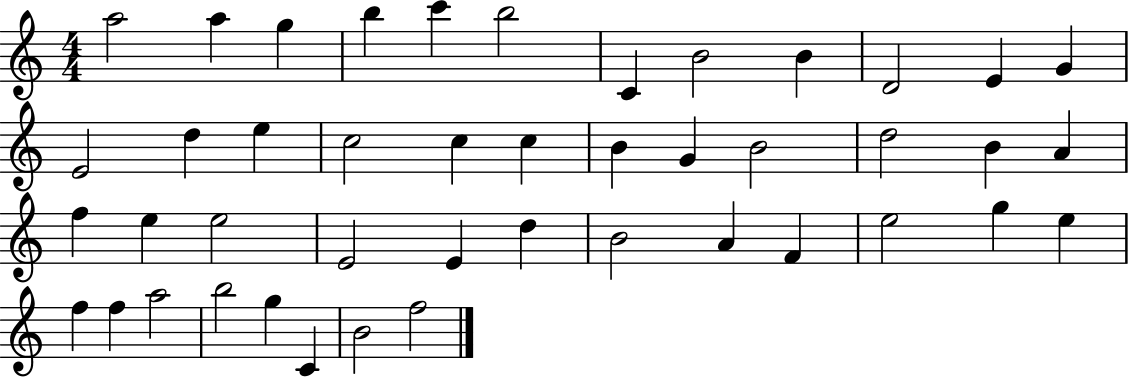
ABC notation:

X:1
T:
M:4/4
L:1/8
K:C
a4 a2 g2 | b2 c'2 b4 | C2 B4 B2 | D4 E2 G2 |
E4 d2 e2 | c4 c2 c2 | B2 G2 B4 | d4 B2 A2 |
f2 e2 e4 | E4 E2 d2 | B4 A2 F2 | e4 g2 e2 |
f2 f2 a4 | b4 g2 C2 | B4 f4 |]